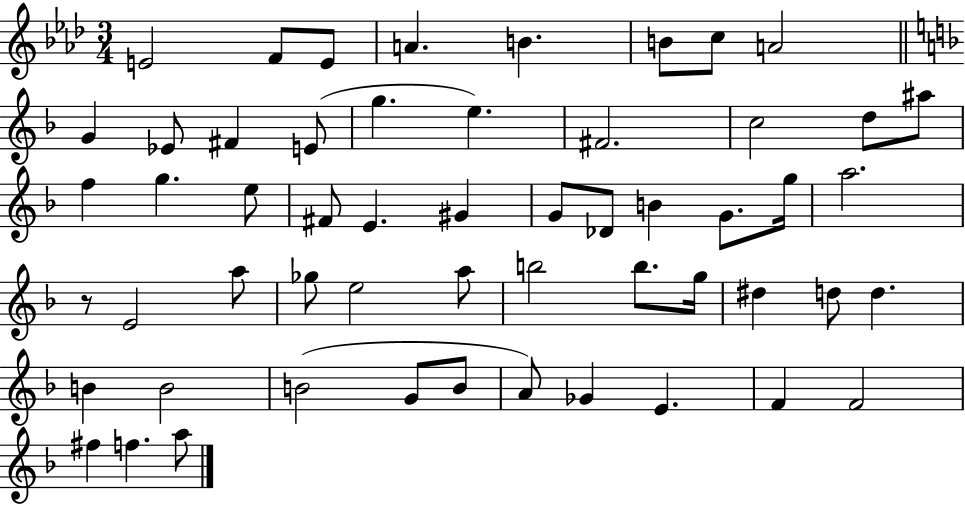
{
  \clef treble
  \numericTimeSignature
  \time 3/4
  \key aes \major
  e'2 f'8 e'8 | a'4. b'4. | b'8 c''8 a'2 | \bar "||" \break \key f \major g'4 ees'8 fis'4 e'8( | g''4. e''4.) | fis'2. | c''2 d''8 ais''8 | \break f''4 g''4. e''8 | fis'8 e'4. gis'4 | g'8 des'8 b'4 g'8. g''16 | a''2. | \break r8 e'2 a''8 | ges''8 e''2 a''8 | b''2 b''8. g''16 | dis''4 d''8 d''4. | \break b'4 b'2 | b'2( g'8 b'8 | a'8) ges'4 e'4. | f'4 f'2 | \break fis''4 f''4. a''8 | \bar "|."
}